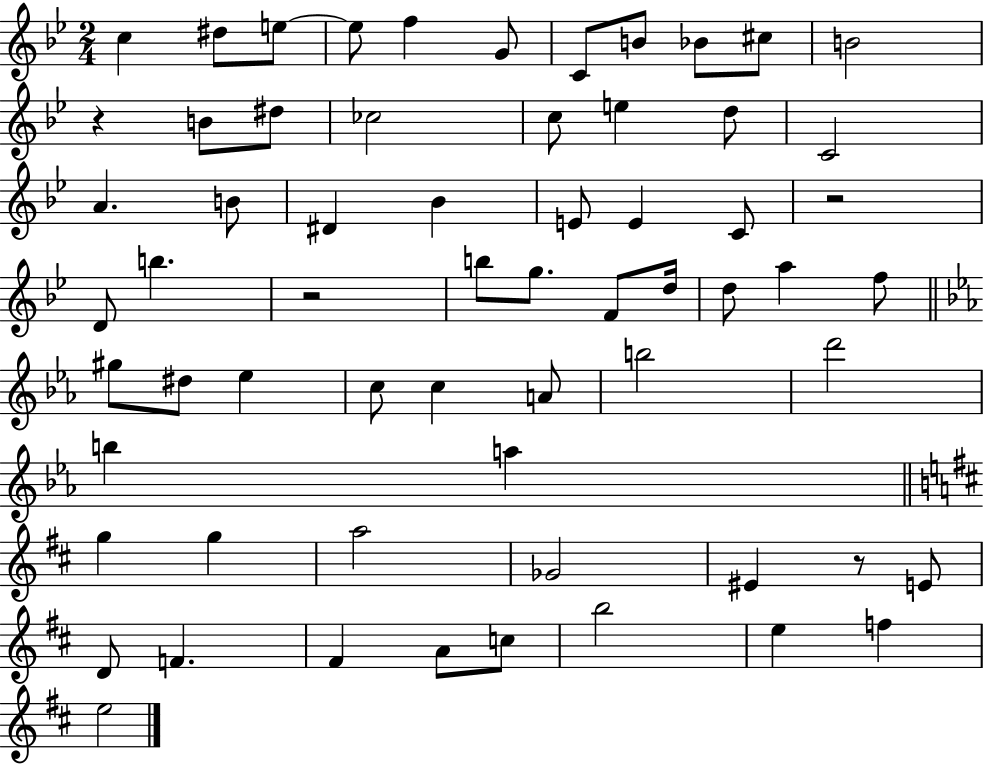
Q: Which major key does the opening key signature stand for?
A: Bb major